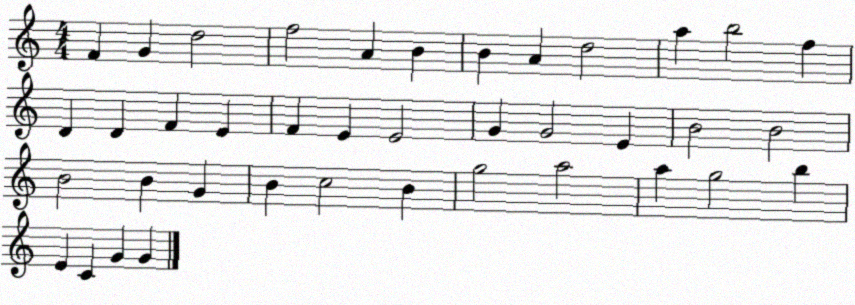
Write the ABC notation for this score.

X:1
T:
M:4/4
L:1/8
K:C
F2 G2 d4 | f4 A2 B2 | B2 A2 d4 | a2 b4 f2 |
D2 D2 F2 E2 | F2 E2 E4 | G2 G4 E2 | B4 B4 |
B4 B2 G2 | B2 c4 B2 | g4 a4 | a2 g4 b2 |
E2 C2 G2 G2 |]